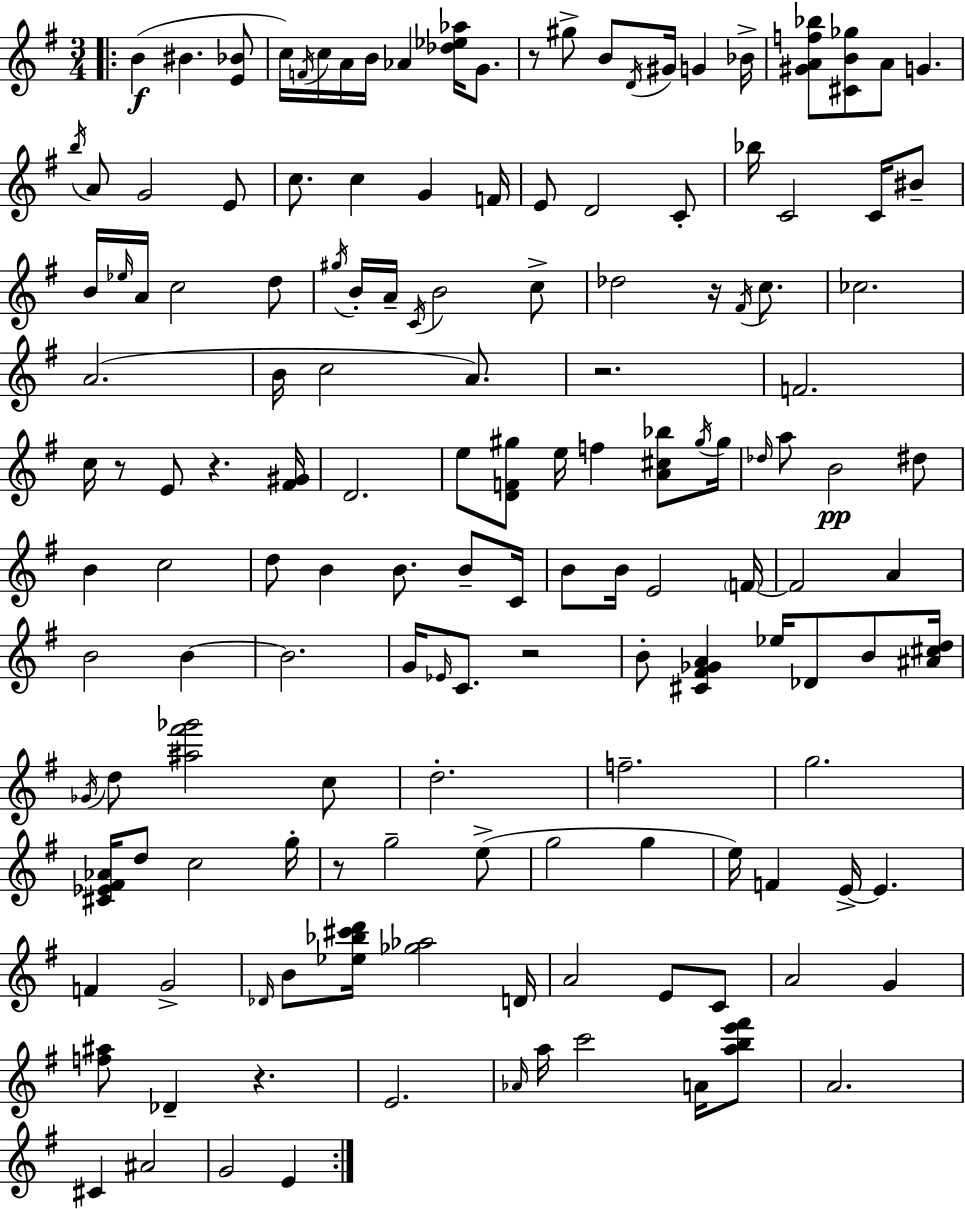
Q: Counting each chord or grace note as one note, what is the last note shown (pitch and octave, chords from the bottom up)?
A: E4